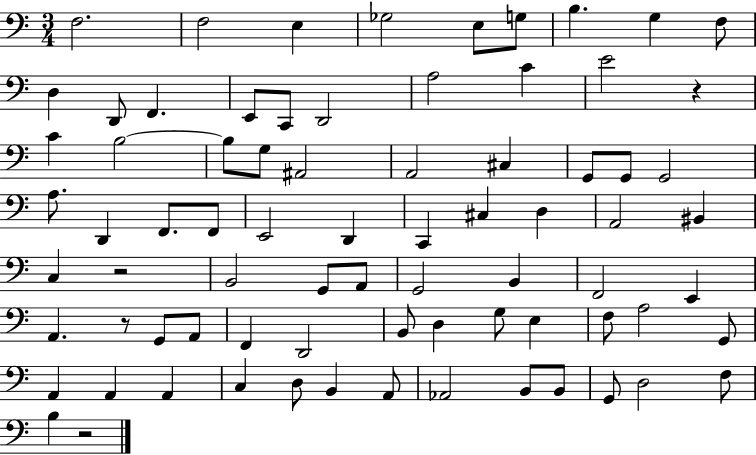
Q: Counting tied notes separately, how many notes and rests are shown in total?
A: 77